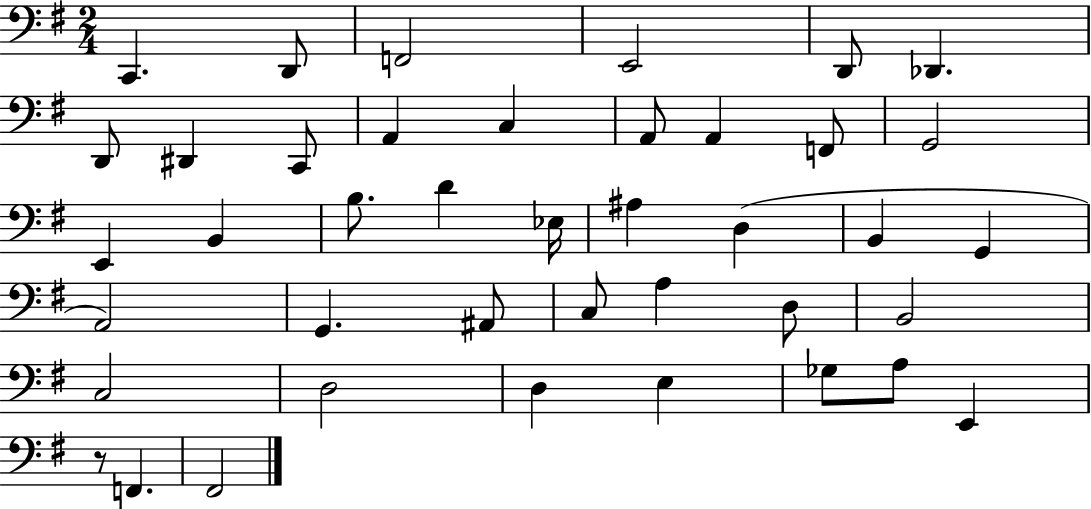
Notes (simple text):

C2/q. D2/e F2/h E2/h D2/e Db2/q. D2/e D#2/q C2/e A2/q C3/q A2/e A2/q F2/e G2/h E2/q B2/q B3/e. D4/q Eb3/s A#3/q D3/q B2/q G2/q A2/h G2/q. A#2/e C3/e A3/q D3/e B2/h C3/h D3/h D3/q E3/q Gb3/e A3/e E2/q R/e F2/q. F#2/h